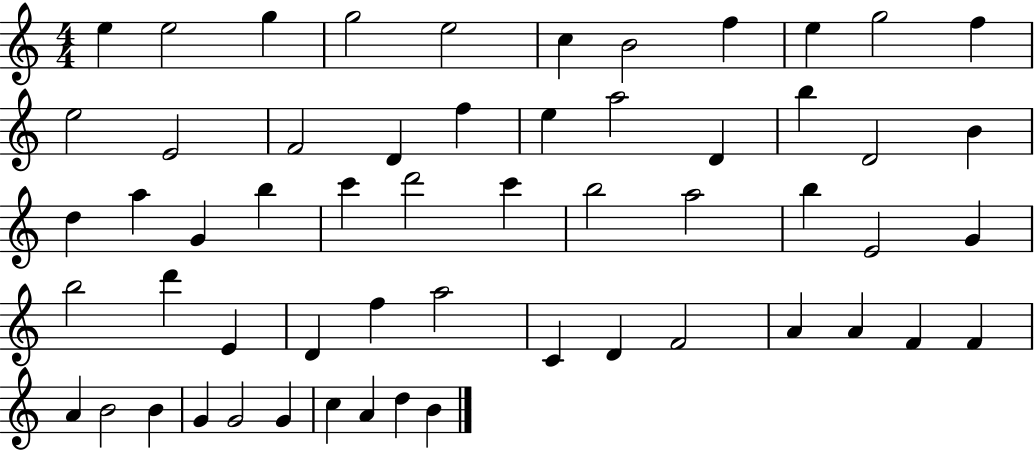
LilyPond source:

{
  \clef treble
  \numericTimeSignature
  \time 4/4
  \key c \major
  e''4 e''2 g''4 | g''2 e''2 | c''4 b'2 f''4 | e''4 g''2 f''4 | \break e''2 e'2 | f'2 d'4 f''4 | e''4 a''2 d'4 | b''4 d'2 b'4 | \break d''4 a''4 g'4 b''4 | c'''4 d'''2 c'''4 | b''2 a''2 | b''4 e'2 g'4 | \break b''2 d'''4 e'4 | d'4 f''4 a''2 | c'4 d'4 f'2 | a'4 a'4 f'4 f'4 | \break a'4 b'2 b'4 | g'4 g'2 g'4 | c''4 a'4 d''4 b'4 | \bar "|."
}